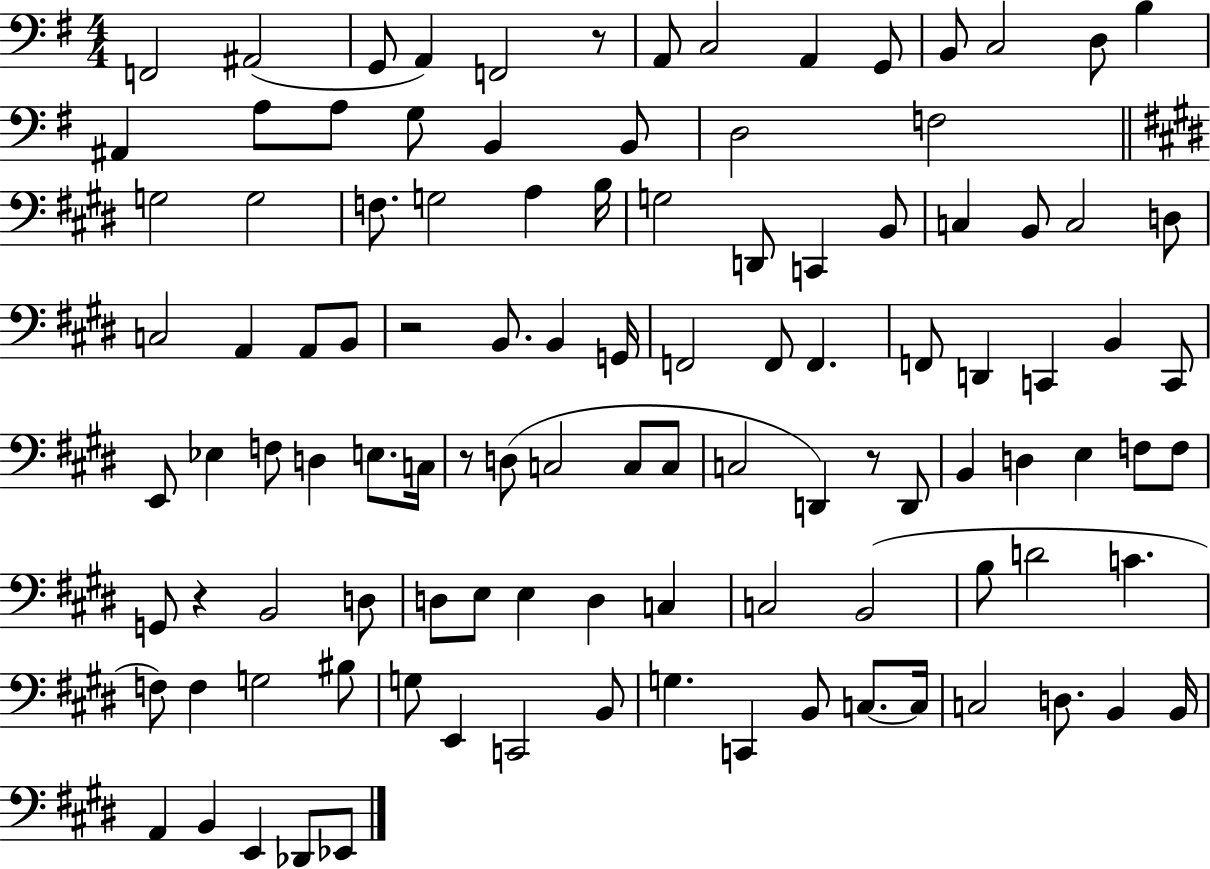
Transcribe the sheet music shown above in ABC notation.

X:1
T:
M:4/4
L:1/8
K:G clef=bass
=F,,4 (^A,,4 | G,, A,,2) =F,,4 z | A,, C,4 A,,2 G,, | B,, C,4 D, B,2 |
^A,,2 =A, =A, G, B,,2 B,, | D,4 =F,4 ||
K:E clef=bass
=G,4 =G,4 | =F,3/2 =G,4 A,2 B,/2 | =G,4 =D,, =C,,2 B,, | =C,2 B,, =C,4 =D, |
=C,4 A,,2 A,, B,, | z4 B,,3/2 B,,2 =G,,/2 | =F,,4 =F,, =F,,3 | =F,, =D,,2 =C,,2 B,,2 =C,, |
E,, _E,2 =F, =D,2 =E,3/2 =C,/2 | z (=D, =C,4 =C, =C, | =C,4 =D,,2) z =D,, | B,,2 =D,2 E,2 =F, =F, |
=G,, z2 B,,4 =D, | =D, E, E,2 =D,2 =C,2 | =C,4 (B,,4 | B, =D4 =C3 |
=F,) =F,2 =G,4 ^B, | =G, E,,2 =C,,4 B,, | =G,3 =C,,2 B,, =C,3/2- =C,/2 | =C,4 =D,3/2 B,,2 B,,/2 |
A,,2 B,,2 E,,2 _D,, _E,, |]